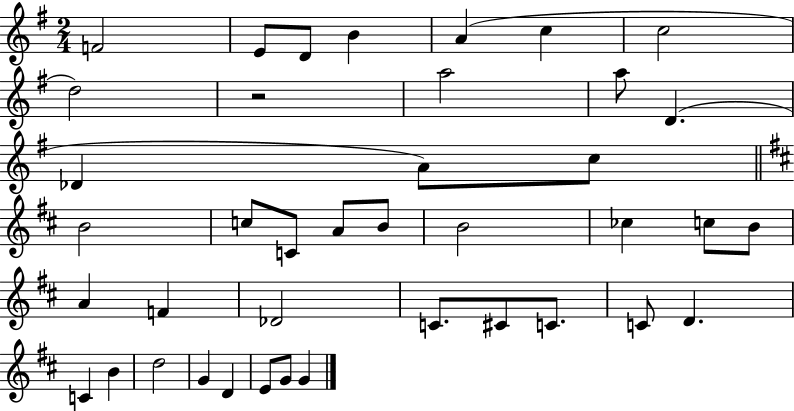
X:1
T:
M:2/4
L:1/8
K:G
=F4 | E D B2 | (A2 c2 | c4 |
d4) | z4 | a4 | a (D3 |
_D2 A) c ||
K:D
B4 | =c =C A B | B4 | _c2 =c B |
A2 =F2 | _D4 | =C3/2 ^C =C3/2 | =C D3 |
=C2 B2 | d4 | G2 D2 | E G G2 |]